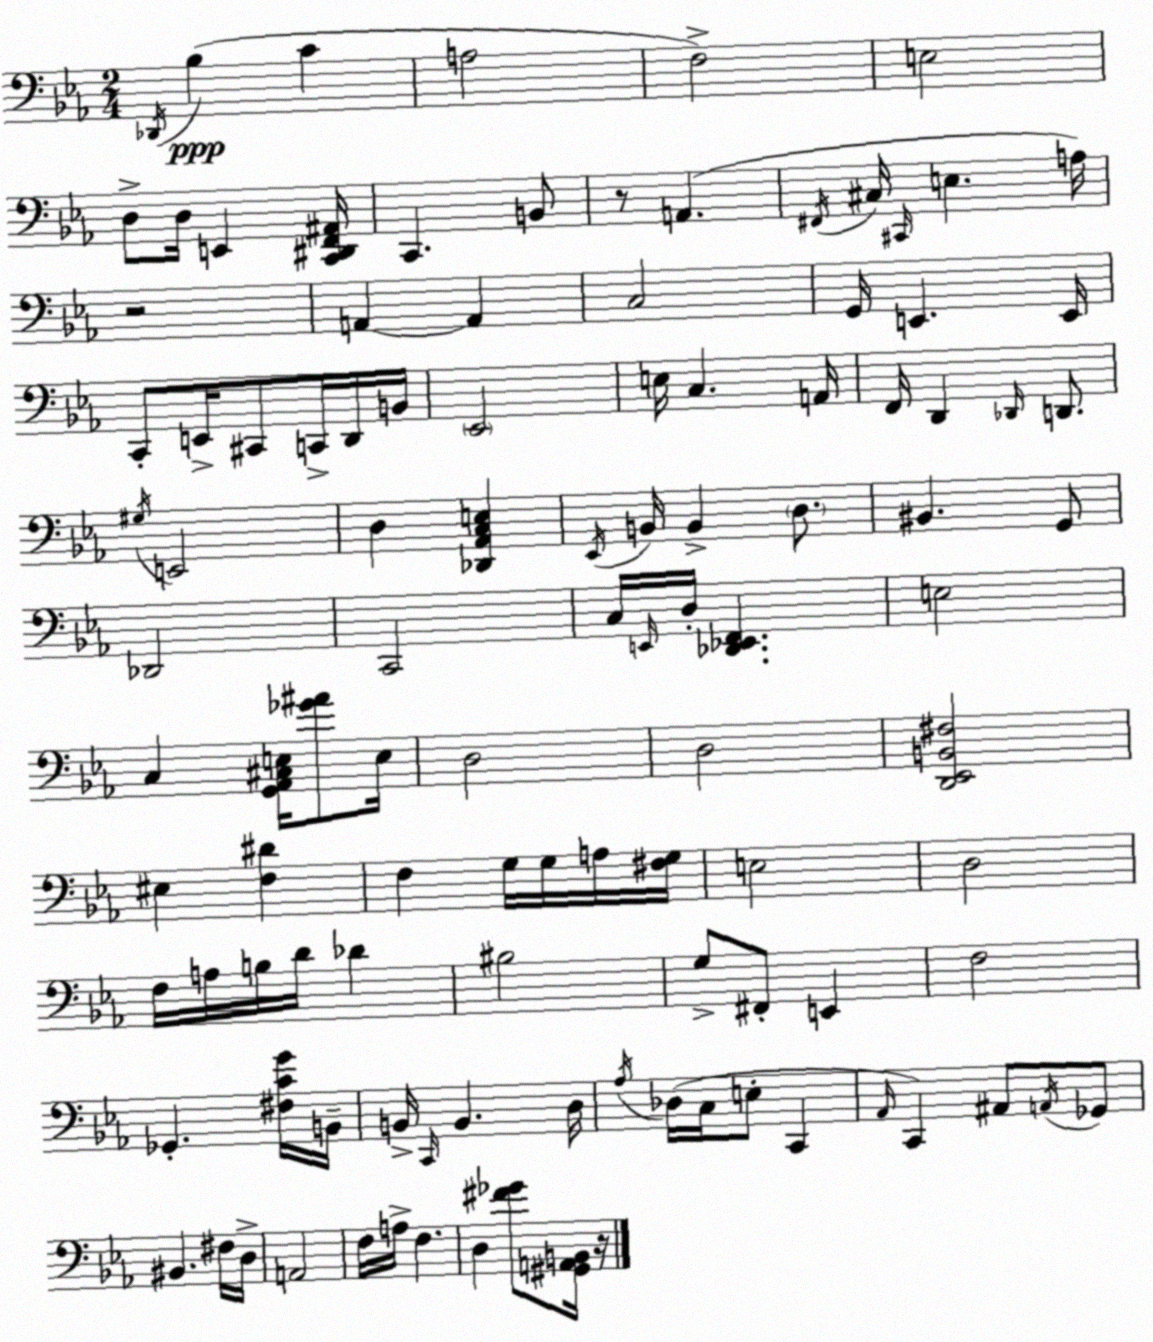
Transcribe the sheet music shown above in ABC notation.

X:1
T:
M:2/4
L:1/8
K:Cm clef=bass
{/_D,,/2} (!ppp!B,2 C2 | =A,4 | !accent!F,4) | =E,4 |
!accent!D, D,/2 =E,,2 [C,,^D,,F,,^A,,]/2 | C,,3 =B,, | z (=A,,3 | {/^F,,/2} ^C,/2 {^C,,/2} =E,3 =A,/2) |
z4 | =A,,2- =A,,2 | C,4 | G,,/2 =E,,3 =E,,/2 |
.C,, !accent!=E,,/2 ^C,, !accent!=C,,/2 D,,/2 =B,,/2 | E,,4 | =E,/2 C,3 =A,,/2 | F,,/2 D,,2 {_D,,/2} =D,,3/2 |
{/^G,/2} =E,,4 | D,2 [_D,,A,,C,=E,]2 | {/E,,/2} =B,,/2 !accent!=B,,2 D,3/2 | ^B,,3 G,, |
_D,,4 | C,,4 | C,/2 {=E,,/2} .D,/2 [_D,,_E,,F,,]3 | =E,4 |
C,2 [G,,A,,^C,=E,]/2 [_G^A] =E,/2 | D,4 | D,4 | [D,,E,,=B,,^F,]4 |
^E,2 [F,^D]2 | F,2 G,/2 G,/2 =A,/2 [^F,G,]/2 | =E,4 | D,4 |
F,/2 =A,/2 =B,/2 D/2 _D2 | ^B,4 | !accent!G, .^F,, =E,,2 | F,4 |
._G,,3 [^F,C=G]/2 !tenuto!=B,,/2 | !accent!=B,,/2 {C,,/2} =B,,3 D,/2 | {/A,/2} (_D,/2 C,/2 .=E, C,,2 | {A,,/2} C,,2) ^A,, {/=A,,/2} _G,, |
^B,,3 ^F,/2 !accent!D,/2 | =A,,4 | F,/2 !accent!=A,/2 F,3 | D,2 [^F_G] [^G,,=A,,=B,,]/2 z/2 |]